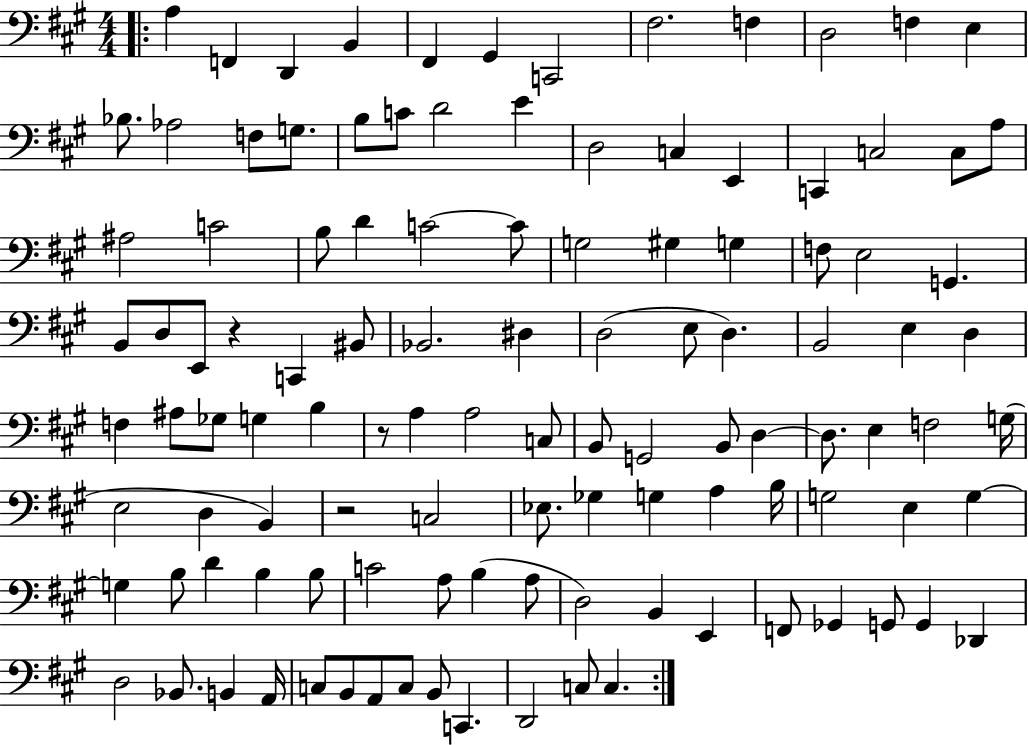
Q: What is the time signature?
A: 4/4